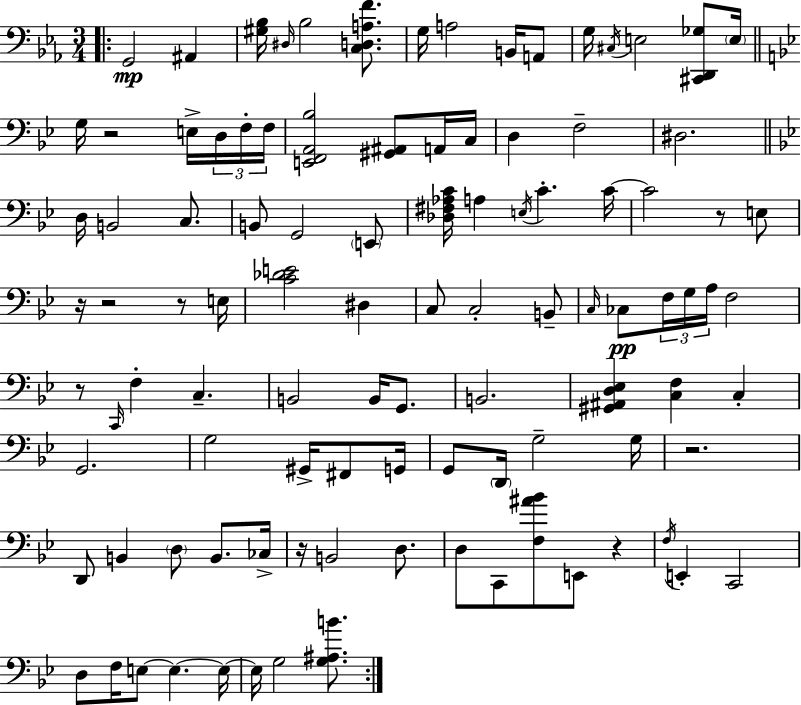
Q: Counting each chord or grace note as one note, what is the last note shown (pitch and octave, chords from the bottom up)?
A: [G3,A#3,B4]